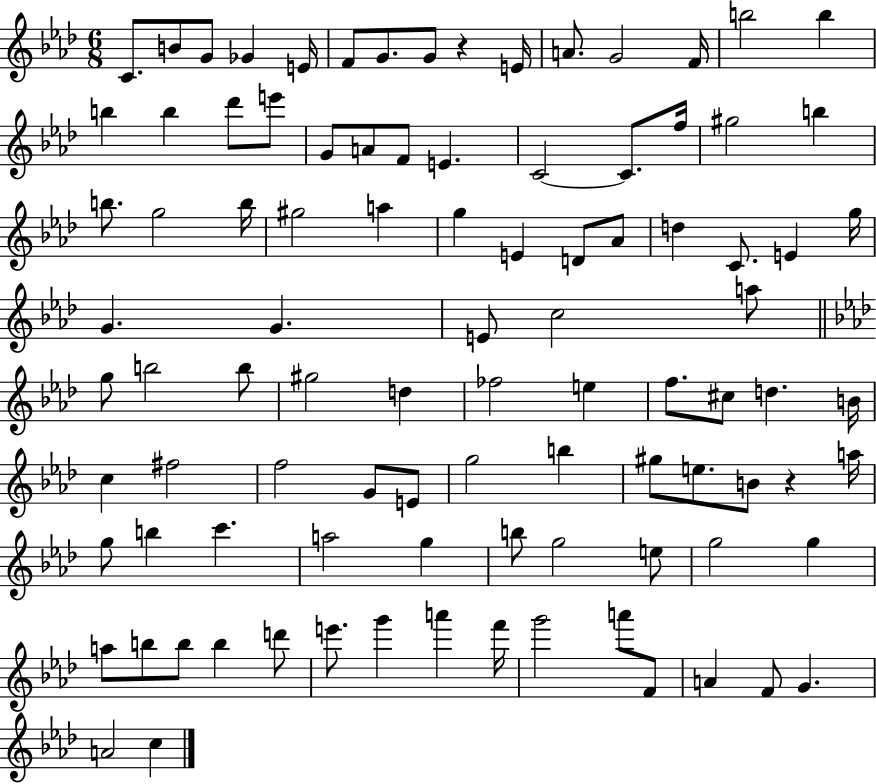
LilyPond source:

{
  \clef treble
  \numericTimeSignature
  \time 6/8
  \key aes \major
  c'8. b'8 g'8 ges'4 e'16 | f'8 g'8. g'8 r4 e'16 | a'8. g'2 f'16 | b''2 b''4 | \break b''4 b''4 des'''8 e'''8 | g'8 a'8 f'8 e'4. | c'2~ c'8. f''16 | gis''2 b''4 | \break b''8. g''2 b''16 | gis''2 a''4 | g''4 e'4 d'8 aes'8 | d''4 c'8. e'4 g''16 | \break g'4. g'4. | e'8 c''2 a''8 | \bar "||" \break \key aes \major g''8 b''2 b''8 | gis''2 d''4 | fes''2 e''4 | f''8. cis''8 d''4. b'16 | \break c''4 fis''2 | f''2 g'8 e'8 | g''2 b''4 | gis''8 e''8. b'8 r4 a''16 | \break g''8 b''4 c'''4. | a''2 g''4 | b''8 g''2 e''8 | g''2 g''4 | \break a''8 b''8 b''8 b''4 d'''8 | e'''8. g'''4 a'''4 f'''16 | g'''2 a'''8 f'8 | a'4 f'8 g'4. | \break a'2 c''4 | \bar "|."
}